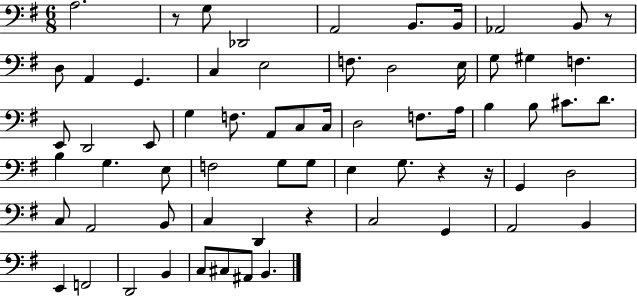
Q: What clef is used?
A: bass